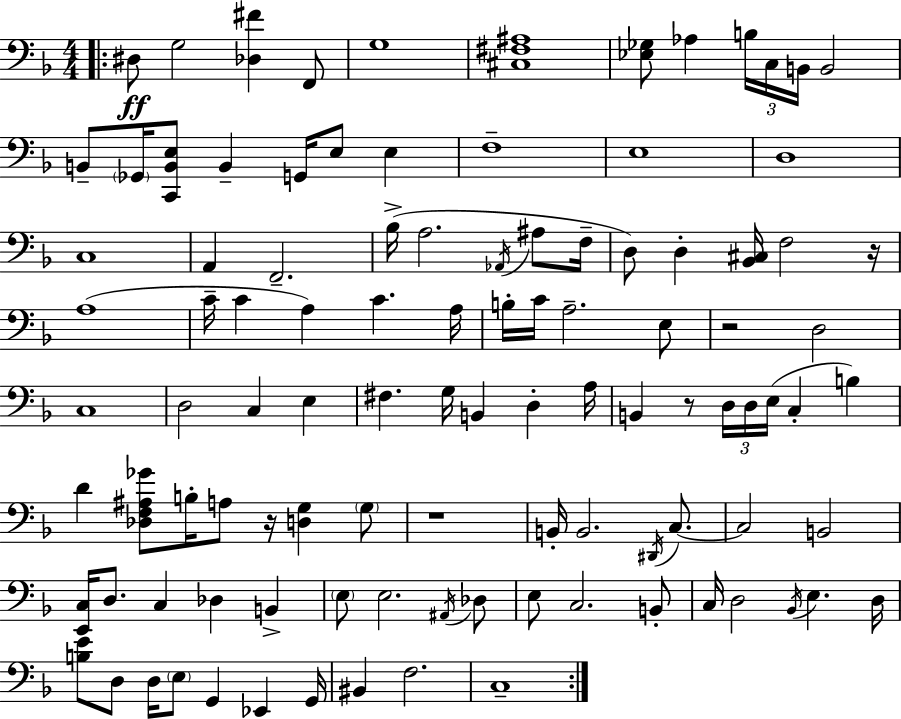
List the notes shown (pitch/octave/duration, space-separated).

D#3/e G3/h [Db3,F#4]/q F2/e G3/w [C#3,F#3,A#3]/w [Eb3,Gb3]/e Ab3/q 3(B3/s C3/s B2/s) B2/h B2/e Gb2/s [C2,B2,E3]/e B2/q G2/s E3/e E3/q F3/w E3/w D3/w C3/w A2/q F2/h. Bb3/s A3/h. {Ab2/s} A#3/e F3/s D3/e D3/q [Bb2,C#3]/s F3/h R/s A3/w C4/s C4/q A3/q C4/q. A3/s B3/s C4/s A3/h. E3/e R/h D3/h C3/w D3/h C3/q E3/q F#3/q. G3/s B2/q D3/q A3/s B2/q R/e 3(D3/s D3/s E3/s) C3/q B3/q D4/q [Db3,F3,A#3,Gb4]/e B3/s A3/e R/s [D3,G3]/q G3/e R/w B2/s B2/h. {D#2/s} C3/e. C3/h B2/h [E2,C3]/s D3/e. C3/q Db3/q B2/q E3/e E3/h. {A#2/s} Db3/e E3/e C3/h. B2/e C3/s D3/h {Bb2/s} E3/q. D3/s [B3,E4]/e D3/e D3/s E3/e G2/q Eb2/q G2/s B#2/q F3/h. C3/w